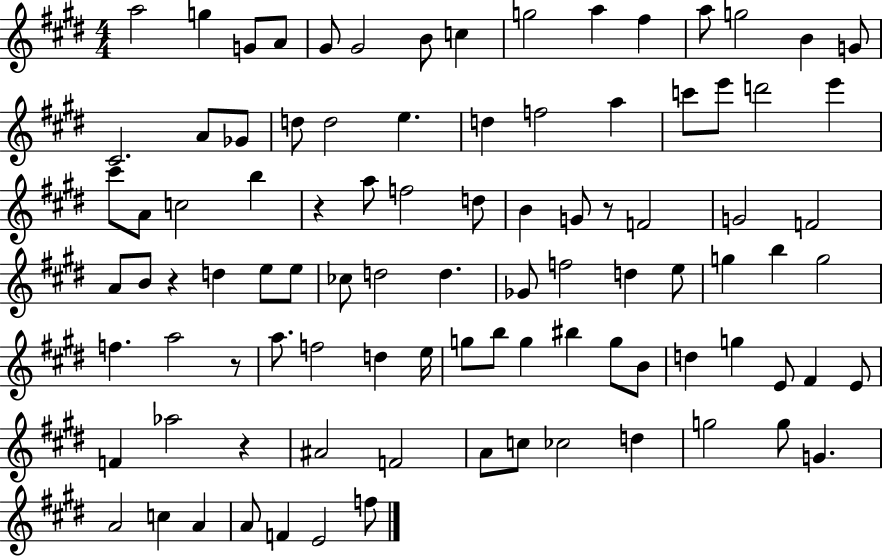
{
  \clef treble
  \numericTimeSignature
  \time 4/4
  \key e \major
  a''2 g''4 g'8 a'8 | gis'8 gis'2 b'8 c''4 | g''2 a''4 fis''4 | a''8 g''2 b'4 g'8 | \break cis'2. a'8 ges'8 | d''8 d''2 e''4. | d''4 f''2 a''4 | c'''8 e'''8 d'''2 e'''4 | \break cis'''8 a'8 c''2 b''4 | r4 a''8 f''2 d''8 | b'4 g'8 r8 f'2 | g'2 f'2 | \break a'8 b'8 r4 d''4 e''8 e''8 | ces''8 d''2 d''4. | ges'8 f''2 d''4 e''8 | g''4 b''4 g''2 | \break f''4. a''2 r8 | a''8. f''2 d''4 e''16 | g''8 b''8 g''4 bis''4 g''8 b'8 | d''4 g''4 e'8 fis'4 e'8 | \break f'4 aes''2 r4 | ais'2 f'2 | a'8 c''8 ces''2 d''4 | g''2 g''8 g'4. | \break a'2 c''4 a'4 | a'8 f'4 e'2 f''8 | \bar "|."
}